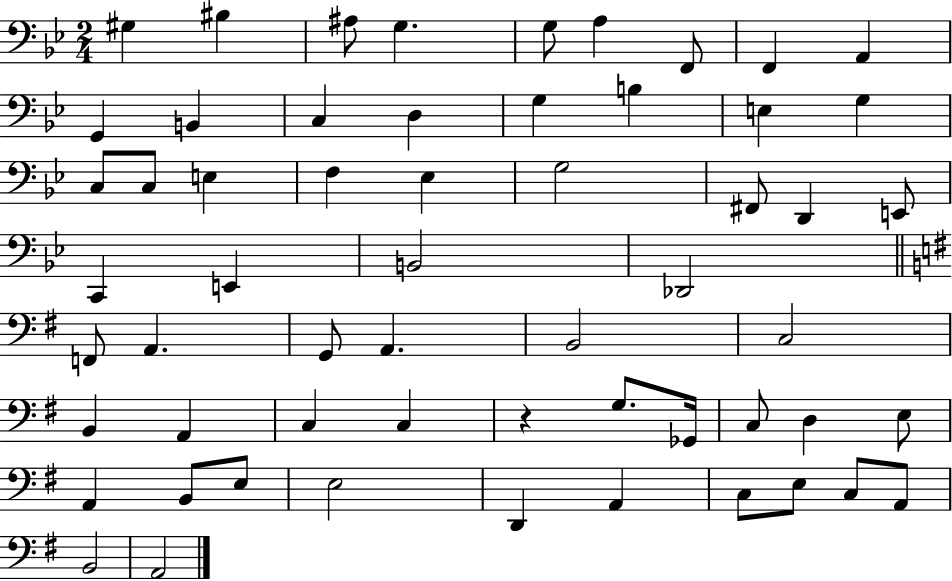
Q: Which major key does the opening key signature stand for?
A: Bb major